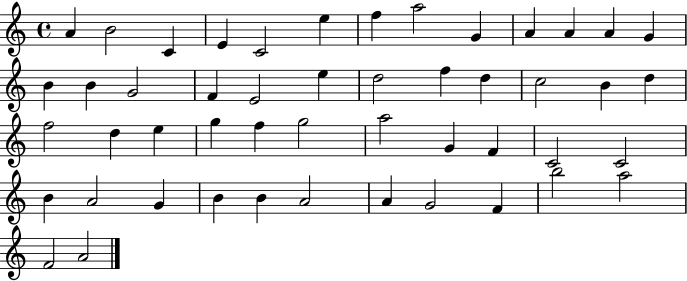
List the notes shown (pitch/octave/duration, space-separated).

A4/q B4/h C4/q E4/q C4/h E5/q F5/q A5/h G4/q A4/q A4/q A4/q G4/q B4/q B4/q G4/h F4/q E4/h E5/q D5/h F5/q D5/q C5/h B4/q D5/q F5/h D5/q E5/q G5/q F5/q G5/h A5/h G4/q F4/q C4/h C4/h B4/q A4/h G4/q B4/q B4/q A4/h A4/q G4/h F4/q B5/h A5/h F4/h A4/h